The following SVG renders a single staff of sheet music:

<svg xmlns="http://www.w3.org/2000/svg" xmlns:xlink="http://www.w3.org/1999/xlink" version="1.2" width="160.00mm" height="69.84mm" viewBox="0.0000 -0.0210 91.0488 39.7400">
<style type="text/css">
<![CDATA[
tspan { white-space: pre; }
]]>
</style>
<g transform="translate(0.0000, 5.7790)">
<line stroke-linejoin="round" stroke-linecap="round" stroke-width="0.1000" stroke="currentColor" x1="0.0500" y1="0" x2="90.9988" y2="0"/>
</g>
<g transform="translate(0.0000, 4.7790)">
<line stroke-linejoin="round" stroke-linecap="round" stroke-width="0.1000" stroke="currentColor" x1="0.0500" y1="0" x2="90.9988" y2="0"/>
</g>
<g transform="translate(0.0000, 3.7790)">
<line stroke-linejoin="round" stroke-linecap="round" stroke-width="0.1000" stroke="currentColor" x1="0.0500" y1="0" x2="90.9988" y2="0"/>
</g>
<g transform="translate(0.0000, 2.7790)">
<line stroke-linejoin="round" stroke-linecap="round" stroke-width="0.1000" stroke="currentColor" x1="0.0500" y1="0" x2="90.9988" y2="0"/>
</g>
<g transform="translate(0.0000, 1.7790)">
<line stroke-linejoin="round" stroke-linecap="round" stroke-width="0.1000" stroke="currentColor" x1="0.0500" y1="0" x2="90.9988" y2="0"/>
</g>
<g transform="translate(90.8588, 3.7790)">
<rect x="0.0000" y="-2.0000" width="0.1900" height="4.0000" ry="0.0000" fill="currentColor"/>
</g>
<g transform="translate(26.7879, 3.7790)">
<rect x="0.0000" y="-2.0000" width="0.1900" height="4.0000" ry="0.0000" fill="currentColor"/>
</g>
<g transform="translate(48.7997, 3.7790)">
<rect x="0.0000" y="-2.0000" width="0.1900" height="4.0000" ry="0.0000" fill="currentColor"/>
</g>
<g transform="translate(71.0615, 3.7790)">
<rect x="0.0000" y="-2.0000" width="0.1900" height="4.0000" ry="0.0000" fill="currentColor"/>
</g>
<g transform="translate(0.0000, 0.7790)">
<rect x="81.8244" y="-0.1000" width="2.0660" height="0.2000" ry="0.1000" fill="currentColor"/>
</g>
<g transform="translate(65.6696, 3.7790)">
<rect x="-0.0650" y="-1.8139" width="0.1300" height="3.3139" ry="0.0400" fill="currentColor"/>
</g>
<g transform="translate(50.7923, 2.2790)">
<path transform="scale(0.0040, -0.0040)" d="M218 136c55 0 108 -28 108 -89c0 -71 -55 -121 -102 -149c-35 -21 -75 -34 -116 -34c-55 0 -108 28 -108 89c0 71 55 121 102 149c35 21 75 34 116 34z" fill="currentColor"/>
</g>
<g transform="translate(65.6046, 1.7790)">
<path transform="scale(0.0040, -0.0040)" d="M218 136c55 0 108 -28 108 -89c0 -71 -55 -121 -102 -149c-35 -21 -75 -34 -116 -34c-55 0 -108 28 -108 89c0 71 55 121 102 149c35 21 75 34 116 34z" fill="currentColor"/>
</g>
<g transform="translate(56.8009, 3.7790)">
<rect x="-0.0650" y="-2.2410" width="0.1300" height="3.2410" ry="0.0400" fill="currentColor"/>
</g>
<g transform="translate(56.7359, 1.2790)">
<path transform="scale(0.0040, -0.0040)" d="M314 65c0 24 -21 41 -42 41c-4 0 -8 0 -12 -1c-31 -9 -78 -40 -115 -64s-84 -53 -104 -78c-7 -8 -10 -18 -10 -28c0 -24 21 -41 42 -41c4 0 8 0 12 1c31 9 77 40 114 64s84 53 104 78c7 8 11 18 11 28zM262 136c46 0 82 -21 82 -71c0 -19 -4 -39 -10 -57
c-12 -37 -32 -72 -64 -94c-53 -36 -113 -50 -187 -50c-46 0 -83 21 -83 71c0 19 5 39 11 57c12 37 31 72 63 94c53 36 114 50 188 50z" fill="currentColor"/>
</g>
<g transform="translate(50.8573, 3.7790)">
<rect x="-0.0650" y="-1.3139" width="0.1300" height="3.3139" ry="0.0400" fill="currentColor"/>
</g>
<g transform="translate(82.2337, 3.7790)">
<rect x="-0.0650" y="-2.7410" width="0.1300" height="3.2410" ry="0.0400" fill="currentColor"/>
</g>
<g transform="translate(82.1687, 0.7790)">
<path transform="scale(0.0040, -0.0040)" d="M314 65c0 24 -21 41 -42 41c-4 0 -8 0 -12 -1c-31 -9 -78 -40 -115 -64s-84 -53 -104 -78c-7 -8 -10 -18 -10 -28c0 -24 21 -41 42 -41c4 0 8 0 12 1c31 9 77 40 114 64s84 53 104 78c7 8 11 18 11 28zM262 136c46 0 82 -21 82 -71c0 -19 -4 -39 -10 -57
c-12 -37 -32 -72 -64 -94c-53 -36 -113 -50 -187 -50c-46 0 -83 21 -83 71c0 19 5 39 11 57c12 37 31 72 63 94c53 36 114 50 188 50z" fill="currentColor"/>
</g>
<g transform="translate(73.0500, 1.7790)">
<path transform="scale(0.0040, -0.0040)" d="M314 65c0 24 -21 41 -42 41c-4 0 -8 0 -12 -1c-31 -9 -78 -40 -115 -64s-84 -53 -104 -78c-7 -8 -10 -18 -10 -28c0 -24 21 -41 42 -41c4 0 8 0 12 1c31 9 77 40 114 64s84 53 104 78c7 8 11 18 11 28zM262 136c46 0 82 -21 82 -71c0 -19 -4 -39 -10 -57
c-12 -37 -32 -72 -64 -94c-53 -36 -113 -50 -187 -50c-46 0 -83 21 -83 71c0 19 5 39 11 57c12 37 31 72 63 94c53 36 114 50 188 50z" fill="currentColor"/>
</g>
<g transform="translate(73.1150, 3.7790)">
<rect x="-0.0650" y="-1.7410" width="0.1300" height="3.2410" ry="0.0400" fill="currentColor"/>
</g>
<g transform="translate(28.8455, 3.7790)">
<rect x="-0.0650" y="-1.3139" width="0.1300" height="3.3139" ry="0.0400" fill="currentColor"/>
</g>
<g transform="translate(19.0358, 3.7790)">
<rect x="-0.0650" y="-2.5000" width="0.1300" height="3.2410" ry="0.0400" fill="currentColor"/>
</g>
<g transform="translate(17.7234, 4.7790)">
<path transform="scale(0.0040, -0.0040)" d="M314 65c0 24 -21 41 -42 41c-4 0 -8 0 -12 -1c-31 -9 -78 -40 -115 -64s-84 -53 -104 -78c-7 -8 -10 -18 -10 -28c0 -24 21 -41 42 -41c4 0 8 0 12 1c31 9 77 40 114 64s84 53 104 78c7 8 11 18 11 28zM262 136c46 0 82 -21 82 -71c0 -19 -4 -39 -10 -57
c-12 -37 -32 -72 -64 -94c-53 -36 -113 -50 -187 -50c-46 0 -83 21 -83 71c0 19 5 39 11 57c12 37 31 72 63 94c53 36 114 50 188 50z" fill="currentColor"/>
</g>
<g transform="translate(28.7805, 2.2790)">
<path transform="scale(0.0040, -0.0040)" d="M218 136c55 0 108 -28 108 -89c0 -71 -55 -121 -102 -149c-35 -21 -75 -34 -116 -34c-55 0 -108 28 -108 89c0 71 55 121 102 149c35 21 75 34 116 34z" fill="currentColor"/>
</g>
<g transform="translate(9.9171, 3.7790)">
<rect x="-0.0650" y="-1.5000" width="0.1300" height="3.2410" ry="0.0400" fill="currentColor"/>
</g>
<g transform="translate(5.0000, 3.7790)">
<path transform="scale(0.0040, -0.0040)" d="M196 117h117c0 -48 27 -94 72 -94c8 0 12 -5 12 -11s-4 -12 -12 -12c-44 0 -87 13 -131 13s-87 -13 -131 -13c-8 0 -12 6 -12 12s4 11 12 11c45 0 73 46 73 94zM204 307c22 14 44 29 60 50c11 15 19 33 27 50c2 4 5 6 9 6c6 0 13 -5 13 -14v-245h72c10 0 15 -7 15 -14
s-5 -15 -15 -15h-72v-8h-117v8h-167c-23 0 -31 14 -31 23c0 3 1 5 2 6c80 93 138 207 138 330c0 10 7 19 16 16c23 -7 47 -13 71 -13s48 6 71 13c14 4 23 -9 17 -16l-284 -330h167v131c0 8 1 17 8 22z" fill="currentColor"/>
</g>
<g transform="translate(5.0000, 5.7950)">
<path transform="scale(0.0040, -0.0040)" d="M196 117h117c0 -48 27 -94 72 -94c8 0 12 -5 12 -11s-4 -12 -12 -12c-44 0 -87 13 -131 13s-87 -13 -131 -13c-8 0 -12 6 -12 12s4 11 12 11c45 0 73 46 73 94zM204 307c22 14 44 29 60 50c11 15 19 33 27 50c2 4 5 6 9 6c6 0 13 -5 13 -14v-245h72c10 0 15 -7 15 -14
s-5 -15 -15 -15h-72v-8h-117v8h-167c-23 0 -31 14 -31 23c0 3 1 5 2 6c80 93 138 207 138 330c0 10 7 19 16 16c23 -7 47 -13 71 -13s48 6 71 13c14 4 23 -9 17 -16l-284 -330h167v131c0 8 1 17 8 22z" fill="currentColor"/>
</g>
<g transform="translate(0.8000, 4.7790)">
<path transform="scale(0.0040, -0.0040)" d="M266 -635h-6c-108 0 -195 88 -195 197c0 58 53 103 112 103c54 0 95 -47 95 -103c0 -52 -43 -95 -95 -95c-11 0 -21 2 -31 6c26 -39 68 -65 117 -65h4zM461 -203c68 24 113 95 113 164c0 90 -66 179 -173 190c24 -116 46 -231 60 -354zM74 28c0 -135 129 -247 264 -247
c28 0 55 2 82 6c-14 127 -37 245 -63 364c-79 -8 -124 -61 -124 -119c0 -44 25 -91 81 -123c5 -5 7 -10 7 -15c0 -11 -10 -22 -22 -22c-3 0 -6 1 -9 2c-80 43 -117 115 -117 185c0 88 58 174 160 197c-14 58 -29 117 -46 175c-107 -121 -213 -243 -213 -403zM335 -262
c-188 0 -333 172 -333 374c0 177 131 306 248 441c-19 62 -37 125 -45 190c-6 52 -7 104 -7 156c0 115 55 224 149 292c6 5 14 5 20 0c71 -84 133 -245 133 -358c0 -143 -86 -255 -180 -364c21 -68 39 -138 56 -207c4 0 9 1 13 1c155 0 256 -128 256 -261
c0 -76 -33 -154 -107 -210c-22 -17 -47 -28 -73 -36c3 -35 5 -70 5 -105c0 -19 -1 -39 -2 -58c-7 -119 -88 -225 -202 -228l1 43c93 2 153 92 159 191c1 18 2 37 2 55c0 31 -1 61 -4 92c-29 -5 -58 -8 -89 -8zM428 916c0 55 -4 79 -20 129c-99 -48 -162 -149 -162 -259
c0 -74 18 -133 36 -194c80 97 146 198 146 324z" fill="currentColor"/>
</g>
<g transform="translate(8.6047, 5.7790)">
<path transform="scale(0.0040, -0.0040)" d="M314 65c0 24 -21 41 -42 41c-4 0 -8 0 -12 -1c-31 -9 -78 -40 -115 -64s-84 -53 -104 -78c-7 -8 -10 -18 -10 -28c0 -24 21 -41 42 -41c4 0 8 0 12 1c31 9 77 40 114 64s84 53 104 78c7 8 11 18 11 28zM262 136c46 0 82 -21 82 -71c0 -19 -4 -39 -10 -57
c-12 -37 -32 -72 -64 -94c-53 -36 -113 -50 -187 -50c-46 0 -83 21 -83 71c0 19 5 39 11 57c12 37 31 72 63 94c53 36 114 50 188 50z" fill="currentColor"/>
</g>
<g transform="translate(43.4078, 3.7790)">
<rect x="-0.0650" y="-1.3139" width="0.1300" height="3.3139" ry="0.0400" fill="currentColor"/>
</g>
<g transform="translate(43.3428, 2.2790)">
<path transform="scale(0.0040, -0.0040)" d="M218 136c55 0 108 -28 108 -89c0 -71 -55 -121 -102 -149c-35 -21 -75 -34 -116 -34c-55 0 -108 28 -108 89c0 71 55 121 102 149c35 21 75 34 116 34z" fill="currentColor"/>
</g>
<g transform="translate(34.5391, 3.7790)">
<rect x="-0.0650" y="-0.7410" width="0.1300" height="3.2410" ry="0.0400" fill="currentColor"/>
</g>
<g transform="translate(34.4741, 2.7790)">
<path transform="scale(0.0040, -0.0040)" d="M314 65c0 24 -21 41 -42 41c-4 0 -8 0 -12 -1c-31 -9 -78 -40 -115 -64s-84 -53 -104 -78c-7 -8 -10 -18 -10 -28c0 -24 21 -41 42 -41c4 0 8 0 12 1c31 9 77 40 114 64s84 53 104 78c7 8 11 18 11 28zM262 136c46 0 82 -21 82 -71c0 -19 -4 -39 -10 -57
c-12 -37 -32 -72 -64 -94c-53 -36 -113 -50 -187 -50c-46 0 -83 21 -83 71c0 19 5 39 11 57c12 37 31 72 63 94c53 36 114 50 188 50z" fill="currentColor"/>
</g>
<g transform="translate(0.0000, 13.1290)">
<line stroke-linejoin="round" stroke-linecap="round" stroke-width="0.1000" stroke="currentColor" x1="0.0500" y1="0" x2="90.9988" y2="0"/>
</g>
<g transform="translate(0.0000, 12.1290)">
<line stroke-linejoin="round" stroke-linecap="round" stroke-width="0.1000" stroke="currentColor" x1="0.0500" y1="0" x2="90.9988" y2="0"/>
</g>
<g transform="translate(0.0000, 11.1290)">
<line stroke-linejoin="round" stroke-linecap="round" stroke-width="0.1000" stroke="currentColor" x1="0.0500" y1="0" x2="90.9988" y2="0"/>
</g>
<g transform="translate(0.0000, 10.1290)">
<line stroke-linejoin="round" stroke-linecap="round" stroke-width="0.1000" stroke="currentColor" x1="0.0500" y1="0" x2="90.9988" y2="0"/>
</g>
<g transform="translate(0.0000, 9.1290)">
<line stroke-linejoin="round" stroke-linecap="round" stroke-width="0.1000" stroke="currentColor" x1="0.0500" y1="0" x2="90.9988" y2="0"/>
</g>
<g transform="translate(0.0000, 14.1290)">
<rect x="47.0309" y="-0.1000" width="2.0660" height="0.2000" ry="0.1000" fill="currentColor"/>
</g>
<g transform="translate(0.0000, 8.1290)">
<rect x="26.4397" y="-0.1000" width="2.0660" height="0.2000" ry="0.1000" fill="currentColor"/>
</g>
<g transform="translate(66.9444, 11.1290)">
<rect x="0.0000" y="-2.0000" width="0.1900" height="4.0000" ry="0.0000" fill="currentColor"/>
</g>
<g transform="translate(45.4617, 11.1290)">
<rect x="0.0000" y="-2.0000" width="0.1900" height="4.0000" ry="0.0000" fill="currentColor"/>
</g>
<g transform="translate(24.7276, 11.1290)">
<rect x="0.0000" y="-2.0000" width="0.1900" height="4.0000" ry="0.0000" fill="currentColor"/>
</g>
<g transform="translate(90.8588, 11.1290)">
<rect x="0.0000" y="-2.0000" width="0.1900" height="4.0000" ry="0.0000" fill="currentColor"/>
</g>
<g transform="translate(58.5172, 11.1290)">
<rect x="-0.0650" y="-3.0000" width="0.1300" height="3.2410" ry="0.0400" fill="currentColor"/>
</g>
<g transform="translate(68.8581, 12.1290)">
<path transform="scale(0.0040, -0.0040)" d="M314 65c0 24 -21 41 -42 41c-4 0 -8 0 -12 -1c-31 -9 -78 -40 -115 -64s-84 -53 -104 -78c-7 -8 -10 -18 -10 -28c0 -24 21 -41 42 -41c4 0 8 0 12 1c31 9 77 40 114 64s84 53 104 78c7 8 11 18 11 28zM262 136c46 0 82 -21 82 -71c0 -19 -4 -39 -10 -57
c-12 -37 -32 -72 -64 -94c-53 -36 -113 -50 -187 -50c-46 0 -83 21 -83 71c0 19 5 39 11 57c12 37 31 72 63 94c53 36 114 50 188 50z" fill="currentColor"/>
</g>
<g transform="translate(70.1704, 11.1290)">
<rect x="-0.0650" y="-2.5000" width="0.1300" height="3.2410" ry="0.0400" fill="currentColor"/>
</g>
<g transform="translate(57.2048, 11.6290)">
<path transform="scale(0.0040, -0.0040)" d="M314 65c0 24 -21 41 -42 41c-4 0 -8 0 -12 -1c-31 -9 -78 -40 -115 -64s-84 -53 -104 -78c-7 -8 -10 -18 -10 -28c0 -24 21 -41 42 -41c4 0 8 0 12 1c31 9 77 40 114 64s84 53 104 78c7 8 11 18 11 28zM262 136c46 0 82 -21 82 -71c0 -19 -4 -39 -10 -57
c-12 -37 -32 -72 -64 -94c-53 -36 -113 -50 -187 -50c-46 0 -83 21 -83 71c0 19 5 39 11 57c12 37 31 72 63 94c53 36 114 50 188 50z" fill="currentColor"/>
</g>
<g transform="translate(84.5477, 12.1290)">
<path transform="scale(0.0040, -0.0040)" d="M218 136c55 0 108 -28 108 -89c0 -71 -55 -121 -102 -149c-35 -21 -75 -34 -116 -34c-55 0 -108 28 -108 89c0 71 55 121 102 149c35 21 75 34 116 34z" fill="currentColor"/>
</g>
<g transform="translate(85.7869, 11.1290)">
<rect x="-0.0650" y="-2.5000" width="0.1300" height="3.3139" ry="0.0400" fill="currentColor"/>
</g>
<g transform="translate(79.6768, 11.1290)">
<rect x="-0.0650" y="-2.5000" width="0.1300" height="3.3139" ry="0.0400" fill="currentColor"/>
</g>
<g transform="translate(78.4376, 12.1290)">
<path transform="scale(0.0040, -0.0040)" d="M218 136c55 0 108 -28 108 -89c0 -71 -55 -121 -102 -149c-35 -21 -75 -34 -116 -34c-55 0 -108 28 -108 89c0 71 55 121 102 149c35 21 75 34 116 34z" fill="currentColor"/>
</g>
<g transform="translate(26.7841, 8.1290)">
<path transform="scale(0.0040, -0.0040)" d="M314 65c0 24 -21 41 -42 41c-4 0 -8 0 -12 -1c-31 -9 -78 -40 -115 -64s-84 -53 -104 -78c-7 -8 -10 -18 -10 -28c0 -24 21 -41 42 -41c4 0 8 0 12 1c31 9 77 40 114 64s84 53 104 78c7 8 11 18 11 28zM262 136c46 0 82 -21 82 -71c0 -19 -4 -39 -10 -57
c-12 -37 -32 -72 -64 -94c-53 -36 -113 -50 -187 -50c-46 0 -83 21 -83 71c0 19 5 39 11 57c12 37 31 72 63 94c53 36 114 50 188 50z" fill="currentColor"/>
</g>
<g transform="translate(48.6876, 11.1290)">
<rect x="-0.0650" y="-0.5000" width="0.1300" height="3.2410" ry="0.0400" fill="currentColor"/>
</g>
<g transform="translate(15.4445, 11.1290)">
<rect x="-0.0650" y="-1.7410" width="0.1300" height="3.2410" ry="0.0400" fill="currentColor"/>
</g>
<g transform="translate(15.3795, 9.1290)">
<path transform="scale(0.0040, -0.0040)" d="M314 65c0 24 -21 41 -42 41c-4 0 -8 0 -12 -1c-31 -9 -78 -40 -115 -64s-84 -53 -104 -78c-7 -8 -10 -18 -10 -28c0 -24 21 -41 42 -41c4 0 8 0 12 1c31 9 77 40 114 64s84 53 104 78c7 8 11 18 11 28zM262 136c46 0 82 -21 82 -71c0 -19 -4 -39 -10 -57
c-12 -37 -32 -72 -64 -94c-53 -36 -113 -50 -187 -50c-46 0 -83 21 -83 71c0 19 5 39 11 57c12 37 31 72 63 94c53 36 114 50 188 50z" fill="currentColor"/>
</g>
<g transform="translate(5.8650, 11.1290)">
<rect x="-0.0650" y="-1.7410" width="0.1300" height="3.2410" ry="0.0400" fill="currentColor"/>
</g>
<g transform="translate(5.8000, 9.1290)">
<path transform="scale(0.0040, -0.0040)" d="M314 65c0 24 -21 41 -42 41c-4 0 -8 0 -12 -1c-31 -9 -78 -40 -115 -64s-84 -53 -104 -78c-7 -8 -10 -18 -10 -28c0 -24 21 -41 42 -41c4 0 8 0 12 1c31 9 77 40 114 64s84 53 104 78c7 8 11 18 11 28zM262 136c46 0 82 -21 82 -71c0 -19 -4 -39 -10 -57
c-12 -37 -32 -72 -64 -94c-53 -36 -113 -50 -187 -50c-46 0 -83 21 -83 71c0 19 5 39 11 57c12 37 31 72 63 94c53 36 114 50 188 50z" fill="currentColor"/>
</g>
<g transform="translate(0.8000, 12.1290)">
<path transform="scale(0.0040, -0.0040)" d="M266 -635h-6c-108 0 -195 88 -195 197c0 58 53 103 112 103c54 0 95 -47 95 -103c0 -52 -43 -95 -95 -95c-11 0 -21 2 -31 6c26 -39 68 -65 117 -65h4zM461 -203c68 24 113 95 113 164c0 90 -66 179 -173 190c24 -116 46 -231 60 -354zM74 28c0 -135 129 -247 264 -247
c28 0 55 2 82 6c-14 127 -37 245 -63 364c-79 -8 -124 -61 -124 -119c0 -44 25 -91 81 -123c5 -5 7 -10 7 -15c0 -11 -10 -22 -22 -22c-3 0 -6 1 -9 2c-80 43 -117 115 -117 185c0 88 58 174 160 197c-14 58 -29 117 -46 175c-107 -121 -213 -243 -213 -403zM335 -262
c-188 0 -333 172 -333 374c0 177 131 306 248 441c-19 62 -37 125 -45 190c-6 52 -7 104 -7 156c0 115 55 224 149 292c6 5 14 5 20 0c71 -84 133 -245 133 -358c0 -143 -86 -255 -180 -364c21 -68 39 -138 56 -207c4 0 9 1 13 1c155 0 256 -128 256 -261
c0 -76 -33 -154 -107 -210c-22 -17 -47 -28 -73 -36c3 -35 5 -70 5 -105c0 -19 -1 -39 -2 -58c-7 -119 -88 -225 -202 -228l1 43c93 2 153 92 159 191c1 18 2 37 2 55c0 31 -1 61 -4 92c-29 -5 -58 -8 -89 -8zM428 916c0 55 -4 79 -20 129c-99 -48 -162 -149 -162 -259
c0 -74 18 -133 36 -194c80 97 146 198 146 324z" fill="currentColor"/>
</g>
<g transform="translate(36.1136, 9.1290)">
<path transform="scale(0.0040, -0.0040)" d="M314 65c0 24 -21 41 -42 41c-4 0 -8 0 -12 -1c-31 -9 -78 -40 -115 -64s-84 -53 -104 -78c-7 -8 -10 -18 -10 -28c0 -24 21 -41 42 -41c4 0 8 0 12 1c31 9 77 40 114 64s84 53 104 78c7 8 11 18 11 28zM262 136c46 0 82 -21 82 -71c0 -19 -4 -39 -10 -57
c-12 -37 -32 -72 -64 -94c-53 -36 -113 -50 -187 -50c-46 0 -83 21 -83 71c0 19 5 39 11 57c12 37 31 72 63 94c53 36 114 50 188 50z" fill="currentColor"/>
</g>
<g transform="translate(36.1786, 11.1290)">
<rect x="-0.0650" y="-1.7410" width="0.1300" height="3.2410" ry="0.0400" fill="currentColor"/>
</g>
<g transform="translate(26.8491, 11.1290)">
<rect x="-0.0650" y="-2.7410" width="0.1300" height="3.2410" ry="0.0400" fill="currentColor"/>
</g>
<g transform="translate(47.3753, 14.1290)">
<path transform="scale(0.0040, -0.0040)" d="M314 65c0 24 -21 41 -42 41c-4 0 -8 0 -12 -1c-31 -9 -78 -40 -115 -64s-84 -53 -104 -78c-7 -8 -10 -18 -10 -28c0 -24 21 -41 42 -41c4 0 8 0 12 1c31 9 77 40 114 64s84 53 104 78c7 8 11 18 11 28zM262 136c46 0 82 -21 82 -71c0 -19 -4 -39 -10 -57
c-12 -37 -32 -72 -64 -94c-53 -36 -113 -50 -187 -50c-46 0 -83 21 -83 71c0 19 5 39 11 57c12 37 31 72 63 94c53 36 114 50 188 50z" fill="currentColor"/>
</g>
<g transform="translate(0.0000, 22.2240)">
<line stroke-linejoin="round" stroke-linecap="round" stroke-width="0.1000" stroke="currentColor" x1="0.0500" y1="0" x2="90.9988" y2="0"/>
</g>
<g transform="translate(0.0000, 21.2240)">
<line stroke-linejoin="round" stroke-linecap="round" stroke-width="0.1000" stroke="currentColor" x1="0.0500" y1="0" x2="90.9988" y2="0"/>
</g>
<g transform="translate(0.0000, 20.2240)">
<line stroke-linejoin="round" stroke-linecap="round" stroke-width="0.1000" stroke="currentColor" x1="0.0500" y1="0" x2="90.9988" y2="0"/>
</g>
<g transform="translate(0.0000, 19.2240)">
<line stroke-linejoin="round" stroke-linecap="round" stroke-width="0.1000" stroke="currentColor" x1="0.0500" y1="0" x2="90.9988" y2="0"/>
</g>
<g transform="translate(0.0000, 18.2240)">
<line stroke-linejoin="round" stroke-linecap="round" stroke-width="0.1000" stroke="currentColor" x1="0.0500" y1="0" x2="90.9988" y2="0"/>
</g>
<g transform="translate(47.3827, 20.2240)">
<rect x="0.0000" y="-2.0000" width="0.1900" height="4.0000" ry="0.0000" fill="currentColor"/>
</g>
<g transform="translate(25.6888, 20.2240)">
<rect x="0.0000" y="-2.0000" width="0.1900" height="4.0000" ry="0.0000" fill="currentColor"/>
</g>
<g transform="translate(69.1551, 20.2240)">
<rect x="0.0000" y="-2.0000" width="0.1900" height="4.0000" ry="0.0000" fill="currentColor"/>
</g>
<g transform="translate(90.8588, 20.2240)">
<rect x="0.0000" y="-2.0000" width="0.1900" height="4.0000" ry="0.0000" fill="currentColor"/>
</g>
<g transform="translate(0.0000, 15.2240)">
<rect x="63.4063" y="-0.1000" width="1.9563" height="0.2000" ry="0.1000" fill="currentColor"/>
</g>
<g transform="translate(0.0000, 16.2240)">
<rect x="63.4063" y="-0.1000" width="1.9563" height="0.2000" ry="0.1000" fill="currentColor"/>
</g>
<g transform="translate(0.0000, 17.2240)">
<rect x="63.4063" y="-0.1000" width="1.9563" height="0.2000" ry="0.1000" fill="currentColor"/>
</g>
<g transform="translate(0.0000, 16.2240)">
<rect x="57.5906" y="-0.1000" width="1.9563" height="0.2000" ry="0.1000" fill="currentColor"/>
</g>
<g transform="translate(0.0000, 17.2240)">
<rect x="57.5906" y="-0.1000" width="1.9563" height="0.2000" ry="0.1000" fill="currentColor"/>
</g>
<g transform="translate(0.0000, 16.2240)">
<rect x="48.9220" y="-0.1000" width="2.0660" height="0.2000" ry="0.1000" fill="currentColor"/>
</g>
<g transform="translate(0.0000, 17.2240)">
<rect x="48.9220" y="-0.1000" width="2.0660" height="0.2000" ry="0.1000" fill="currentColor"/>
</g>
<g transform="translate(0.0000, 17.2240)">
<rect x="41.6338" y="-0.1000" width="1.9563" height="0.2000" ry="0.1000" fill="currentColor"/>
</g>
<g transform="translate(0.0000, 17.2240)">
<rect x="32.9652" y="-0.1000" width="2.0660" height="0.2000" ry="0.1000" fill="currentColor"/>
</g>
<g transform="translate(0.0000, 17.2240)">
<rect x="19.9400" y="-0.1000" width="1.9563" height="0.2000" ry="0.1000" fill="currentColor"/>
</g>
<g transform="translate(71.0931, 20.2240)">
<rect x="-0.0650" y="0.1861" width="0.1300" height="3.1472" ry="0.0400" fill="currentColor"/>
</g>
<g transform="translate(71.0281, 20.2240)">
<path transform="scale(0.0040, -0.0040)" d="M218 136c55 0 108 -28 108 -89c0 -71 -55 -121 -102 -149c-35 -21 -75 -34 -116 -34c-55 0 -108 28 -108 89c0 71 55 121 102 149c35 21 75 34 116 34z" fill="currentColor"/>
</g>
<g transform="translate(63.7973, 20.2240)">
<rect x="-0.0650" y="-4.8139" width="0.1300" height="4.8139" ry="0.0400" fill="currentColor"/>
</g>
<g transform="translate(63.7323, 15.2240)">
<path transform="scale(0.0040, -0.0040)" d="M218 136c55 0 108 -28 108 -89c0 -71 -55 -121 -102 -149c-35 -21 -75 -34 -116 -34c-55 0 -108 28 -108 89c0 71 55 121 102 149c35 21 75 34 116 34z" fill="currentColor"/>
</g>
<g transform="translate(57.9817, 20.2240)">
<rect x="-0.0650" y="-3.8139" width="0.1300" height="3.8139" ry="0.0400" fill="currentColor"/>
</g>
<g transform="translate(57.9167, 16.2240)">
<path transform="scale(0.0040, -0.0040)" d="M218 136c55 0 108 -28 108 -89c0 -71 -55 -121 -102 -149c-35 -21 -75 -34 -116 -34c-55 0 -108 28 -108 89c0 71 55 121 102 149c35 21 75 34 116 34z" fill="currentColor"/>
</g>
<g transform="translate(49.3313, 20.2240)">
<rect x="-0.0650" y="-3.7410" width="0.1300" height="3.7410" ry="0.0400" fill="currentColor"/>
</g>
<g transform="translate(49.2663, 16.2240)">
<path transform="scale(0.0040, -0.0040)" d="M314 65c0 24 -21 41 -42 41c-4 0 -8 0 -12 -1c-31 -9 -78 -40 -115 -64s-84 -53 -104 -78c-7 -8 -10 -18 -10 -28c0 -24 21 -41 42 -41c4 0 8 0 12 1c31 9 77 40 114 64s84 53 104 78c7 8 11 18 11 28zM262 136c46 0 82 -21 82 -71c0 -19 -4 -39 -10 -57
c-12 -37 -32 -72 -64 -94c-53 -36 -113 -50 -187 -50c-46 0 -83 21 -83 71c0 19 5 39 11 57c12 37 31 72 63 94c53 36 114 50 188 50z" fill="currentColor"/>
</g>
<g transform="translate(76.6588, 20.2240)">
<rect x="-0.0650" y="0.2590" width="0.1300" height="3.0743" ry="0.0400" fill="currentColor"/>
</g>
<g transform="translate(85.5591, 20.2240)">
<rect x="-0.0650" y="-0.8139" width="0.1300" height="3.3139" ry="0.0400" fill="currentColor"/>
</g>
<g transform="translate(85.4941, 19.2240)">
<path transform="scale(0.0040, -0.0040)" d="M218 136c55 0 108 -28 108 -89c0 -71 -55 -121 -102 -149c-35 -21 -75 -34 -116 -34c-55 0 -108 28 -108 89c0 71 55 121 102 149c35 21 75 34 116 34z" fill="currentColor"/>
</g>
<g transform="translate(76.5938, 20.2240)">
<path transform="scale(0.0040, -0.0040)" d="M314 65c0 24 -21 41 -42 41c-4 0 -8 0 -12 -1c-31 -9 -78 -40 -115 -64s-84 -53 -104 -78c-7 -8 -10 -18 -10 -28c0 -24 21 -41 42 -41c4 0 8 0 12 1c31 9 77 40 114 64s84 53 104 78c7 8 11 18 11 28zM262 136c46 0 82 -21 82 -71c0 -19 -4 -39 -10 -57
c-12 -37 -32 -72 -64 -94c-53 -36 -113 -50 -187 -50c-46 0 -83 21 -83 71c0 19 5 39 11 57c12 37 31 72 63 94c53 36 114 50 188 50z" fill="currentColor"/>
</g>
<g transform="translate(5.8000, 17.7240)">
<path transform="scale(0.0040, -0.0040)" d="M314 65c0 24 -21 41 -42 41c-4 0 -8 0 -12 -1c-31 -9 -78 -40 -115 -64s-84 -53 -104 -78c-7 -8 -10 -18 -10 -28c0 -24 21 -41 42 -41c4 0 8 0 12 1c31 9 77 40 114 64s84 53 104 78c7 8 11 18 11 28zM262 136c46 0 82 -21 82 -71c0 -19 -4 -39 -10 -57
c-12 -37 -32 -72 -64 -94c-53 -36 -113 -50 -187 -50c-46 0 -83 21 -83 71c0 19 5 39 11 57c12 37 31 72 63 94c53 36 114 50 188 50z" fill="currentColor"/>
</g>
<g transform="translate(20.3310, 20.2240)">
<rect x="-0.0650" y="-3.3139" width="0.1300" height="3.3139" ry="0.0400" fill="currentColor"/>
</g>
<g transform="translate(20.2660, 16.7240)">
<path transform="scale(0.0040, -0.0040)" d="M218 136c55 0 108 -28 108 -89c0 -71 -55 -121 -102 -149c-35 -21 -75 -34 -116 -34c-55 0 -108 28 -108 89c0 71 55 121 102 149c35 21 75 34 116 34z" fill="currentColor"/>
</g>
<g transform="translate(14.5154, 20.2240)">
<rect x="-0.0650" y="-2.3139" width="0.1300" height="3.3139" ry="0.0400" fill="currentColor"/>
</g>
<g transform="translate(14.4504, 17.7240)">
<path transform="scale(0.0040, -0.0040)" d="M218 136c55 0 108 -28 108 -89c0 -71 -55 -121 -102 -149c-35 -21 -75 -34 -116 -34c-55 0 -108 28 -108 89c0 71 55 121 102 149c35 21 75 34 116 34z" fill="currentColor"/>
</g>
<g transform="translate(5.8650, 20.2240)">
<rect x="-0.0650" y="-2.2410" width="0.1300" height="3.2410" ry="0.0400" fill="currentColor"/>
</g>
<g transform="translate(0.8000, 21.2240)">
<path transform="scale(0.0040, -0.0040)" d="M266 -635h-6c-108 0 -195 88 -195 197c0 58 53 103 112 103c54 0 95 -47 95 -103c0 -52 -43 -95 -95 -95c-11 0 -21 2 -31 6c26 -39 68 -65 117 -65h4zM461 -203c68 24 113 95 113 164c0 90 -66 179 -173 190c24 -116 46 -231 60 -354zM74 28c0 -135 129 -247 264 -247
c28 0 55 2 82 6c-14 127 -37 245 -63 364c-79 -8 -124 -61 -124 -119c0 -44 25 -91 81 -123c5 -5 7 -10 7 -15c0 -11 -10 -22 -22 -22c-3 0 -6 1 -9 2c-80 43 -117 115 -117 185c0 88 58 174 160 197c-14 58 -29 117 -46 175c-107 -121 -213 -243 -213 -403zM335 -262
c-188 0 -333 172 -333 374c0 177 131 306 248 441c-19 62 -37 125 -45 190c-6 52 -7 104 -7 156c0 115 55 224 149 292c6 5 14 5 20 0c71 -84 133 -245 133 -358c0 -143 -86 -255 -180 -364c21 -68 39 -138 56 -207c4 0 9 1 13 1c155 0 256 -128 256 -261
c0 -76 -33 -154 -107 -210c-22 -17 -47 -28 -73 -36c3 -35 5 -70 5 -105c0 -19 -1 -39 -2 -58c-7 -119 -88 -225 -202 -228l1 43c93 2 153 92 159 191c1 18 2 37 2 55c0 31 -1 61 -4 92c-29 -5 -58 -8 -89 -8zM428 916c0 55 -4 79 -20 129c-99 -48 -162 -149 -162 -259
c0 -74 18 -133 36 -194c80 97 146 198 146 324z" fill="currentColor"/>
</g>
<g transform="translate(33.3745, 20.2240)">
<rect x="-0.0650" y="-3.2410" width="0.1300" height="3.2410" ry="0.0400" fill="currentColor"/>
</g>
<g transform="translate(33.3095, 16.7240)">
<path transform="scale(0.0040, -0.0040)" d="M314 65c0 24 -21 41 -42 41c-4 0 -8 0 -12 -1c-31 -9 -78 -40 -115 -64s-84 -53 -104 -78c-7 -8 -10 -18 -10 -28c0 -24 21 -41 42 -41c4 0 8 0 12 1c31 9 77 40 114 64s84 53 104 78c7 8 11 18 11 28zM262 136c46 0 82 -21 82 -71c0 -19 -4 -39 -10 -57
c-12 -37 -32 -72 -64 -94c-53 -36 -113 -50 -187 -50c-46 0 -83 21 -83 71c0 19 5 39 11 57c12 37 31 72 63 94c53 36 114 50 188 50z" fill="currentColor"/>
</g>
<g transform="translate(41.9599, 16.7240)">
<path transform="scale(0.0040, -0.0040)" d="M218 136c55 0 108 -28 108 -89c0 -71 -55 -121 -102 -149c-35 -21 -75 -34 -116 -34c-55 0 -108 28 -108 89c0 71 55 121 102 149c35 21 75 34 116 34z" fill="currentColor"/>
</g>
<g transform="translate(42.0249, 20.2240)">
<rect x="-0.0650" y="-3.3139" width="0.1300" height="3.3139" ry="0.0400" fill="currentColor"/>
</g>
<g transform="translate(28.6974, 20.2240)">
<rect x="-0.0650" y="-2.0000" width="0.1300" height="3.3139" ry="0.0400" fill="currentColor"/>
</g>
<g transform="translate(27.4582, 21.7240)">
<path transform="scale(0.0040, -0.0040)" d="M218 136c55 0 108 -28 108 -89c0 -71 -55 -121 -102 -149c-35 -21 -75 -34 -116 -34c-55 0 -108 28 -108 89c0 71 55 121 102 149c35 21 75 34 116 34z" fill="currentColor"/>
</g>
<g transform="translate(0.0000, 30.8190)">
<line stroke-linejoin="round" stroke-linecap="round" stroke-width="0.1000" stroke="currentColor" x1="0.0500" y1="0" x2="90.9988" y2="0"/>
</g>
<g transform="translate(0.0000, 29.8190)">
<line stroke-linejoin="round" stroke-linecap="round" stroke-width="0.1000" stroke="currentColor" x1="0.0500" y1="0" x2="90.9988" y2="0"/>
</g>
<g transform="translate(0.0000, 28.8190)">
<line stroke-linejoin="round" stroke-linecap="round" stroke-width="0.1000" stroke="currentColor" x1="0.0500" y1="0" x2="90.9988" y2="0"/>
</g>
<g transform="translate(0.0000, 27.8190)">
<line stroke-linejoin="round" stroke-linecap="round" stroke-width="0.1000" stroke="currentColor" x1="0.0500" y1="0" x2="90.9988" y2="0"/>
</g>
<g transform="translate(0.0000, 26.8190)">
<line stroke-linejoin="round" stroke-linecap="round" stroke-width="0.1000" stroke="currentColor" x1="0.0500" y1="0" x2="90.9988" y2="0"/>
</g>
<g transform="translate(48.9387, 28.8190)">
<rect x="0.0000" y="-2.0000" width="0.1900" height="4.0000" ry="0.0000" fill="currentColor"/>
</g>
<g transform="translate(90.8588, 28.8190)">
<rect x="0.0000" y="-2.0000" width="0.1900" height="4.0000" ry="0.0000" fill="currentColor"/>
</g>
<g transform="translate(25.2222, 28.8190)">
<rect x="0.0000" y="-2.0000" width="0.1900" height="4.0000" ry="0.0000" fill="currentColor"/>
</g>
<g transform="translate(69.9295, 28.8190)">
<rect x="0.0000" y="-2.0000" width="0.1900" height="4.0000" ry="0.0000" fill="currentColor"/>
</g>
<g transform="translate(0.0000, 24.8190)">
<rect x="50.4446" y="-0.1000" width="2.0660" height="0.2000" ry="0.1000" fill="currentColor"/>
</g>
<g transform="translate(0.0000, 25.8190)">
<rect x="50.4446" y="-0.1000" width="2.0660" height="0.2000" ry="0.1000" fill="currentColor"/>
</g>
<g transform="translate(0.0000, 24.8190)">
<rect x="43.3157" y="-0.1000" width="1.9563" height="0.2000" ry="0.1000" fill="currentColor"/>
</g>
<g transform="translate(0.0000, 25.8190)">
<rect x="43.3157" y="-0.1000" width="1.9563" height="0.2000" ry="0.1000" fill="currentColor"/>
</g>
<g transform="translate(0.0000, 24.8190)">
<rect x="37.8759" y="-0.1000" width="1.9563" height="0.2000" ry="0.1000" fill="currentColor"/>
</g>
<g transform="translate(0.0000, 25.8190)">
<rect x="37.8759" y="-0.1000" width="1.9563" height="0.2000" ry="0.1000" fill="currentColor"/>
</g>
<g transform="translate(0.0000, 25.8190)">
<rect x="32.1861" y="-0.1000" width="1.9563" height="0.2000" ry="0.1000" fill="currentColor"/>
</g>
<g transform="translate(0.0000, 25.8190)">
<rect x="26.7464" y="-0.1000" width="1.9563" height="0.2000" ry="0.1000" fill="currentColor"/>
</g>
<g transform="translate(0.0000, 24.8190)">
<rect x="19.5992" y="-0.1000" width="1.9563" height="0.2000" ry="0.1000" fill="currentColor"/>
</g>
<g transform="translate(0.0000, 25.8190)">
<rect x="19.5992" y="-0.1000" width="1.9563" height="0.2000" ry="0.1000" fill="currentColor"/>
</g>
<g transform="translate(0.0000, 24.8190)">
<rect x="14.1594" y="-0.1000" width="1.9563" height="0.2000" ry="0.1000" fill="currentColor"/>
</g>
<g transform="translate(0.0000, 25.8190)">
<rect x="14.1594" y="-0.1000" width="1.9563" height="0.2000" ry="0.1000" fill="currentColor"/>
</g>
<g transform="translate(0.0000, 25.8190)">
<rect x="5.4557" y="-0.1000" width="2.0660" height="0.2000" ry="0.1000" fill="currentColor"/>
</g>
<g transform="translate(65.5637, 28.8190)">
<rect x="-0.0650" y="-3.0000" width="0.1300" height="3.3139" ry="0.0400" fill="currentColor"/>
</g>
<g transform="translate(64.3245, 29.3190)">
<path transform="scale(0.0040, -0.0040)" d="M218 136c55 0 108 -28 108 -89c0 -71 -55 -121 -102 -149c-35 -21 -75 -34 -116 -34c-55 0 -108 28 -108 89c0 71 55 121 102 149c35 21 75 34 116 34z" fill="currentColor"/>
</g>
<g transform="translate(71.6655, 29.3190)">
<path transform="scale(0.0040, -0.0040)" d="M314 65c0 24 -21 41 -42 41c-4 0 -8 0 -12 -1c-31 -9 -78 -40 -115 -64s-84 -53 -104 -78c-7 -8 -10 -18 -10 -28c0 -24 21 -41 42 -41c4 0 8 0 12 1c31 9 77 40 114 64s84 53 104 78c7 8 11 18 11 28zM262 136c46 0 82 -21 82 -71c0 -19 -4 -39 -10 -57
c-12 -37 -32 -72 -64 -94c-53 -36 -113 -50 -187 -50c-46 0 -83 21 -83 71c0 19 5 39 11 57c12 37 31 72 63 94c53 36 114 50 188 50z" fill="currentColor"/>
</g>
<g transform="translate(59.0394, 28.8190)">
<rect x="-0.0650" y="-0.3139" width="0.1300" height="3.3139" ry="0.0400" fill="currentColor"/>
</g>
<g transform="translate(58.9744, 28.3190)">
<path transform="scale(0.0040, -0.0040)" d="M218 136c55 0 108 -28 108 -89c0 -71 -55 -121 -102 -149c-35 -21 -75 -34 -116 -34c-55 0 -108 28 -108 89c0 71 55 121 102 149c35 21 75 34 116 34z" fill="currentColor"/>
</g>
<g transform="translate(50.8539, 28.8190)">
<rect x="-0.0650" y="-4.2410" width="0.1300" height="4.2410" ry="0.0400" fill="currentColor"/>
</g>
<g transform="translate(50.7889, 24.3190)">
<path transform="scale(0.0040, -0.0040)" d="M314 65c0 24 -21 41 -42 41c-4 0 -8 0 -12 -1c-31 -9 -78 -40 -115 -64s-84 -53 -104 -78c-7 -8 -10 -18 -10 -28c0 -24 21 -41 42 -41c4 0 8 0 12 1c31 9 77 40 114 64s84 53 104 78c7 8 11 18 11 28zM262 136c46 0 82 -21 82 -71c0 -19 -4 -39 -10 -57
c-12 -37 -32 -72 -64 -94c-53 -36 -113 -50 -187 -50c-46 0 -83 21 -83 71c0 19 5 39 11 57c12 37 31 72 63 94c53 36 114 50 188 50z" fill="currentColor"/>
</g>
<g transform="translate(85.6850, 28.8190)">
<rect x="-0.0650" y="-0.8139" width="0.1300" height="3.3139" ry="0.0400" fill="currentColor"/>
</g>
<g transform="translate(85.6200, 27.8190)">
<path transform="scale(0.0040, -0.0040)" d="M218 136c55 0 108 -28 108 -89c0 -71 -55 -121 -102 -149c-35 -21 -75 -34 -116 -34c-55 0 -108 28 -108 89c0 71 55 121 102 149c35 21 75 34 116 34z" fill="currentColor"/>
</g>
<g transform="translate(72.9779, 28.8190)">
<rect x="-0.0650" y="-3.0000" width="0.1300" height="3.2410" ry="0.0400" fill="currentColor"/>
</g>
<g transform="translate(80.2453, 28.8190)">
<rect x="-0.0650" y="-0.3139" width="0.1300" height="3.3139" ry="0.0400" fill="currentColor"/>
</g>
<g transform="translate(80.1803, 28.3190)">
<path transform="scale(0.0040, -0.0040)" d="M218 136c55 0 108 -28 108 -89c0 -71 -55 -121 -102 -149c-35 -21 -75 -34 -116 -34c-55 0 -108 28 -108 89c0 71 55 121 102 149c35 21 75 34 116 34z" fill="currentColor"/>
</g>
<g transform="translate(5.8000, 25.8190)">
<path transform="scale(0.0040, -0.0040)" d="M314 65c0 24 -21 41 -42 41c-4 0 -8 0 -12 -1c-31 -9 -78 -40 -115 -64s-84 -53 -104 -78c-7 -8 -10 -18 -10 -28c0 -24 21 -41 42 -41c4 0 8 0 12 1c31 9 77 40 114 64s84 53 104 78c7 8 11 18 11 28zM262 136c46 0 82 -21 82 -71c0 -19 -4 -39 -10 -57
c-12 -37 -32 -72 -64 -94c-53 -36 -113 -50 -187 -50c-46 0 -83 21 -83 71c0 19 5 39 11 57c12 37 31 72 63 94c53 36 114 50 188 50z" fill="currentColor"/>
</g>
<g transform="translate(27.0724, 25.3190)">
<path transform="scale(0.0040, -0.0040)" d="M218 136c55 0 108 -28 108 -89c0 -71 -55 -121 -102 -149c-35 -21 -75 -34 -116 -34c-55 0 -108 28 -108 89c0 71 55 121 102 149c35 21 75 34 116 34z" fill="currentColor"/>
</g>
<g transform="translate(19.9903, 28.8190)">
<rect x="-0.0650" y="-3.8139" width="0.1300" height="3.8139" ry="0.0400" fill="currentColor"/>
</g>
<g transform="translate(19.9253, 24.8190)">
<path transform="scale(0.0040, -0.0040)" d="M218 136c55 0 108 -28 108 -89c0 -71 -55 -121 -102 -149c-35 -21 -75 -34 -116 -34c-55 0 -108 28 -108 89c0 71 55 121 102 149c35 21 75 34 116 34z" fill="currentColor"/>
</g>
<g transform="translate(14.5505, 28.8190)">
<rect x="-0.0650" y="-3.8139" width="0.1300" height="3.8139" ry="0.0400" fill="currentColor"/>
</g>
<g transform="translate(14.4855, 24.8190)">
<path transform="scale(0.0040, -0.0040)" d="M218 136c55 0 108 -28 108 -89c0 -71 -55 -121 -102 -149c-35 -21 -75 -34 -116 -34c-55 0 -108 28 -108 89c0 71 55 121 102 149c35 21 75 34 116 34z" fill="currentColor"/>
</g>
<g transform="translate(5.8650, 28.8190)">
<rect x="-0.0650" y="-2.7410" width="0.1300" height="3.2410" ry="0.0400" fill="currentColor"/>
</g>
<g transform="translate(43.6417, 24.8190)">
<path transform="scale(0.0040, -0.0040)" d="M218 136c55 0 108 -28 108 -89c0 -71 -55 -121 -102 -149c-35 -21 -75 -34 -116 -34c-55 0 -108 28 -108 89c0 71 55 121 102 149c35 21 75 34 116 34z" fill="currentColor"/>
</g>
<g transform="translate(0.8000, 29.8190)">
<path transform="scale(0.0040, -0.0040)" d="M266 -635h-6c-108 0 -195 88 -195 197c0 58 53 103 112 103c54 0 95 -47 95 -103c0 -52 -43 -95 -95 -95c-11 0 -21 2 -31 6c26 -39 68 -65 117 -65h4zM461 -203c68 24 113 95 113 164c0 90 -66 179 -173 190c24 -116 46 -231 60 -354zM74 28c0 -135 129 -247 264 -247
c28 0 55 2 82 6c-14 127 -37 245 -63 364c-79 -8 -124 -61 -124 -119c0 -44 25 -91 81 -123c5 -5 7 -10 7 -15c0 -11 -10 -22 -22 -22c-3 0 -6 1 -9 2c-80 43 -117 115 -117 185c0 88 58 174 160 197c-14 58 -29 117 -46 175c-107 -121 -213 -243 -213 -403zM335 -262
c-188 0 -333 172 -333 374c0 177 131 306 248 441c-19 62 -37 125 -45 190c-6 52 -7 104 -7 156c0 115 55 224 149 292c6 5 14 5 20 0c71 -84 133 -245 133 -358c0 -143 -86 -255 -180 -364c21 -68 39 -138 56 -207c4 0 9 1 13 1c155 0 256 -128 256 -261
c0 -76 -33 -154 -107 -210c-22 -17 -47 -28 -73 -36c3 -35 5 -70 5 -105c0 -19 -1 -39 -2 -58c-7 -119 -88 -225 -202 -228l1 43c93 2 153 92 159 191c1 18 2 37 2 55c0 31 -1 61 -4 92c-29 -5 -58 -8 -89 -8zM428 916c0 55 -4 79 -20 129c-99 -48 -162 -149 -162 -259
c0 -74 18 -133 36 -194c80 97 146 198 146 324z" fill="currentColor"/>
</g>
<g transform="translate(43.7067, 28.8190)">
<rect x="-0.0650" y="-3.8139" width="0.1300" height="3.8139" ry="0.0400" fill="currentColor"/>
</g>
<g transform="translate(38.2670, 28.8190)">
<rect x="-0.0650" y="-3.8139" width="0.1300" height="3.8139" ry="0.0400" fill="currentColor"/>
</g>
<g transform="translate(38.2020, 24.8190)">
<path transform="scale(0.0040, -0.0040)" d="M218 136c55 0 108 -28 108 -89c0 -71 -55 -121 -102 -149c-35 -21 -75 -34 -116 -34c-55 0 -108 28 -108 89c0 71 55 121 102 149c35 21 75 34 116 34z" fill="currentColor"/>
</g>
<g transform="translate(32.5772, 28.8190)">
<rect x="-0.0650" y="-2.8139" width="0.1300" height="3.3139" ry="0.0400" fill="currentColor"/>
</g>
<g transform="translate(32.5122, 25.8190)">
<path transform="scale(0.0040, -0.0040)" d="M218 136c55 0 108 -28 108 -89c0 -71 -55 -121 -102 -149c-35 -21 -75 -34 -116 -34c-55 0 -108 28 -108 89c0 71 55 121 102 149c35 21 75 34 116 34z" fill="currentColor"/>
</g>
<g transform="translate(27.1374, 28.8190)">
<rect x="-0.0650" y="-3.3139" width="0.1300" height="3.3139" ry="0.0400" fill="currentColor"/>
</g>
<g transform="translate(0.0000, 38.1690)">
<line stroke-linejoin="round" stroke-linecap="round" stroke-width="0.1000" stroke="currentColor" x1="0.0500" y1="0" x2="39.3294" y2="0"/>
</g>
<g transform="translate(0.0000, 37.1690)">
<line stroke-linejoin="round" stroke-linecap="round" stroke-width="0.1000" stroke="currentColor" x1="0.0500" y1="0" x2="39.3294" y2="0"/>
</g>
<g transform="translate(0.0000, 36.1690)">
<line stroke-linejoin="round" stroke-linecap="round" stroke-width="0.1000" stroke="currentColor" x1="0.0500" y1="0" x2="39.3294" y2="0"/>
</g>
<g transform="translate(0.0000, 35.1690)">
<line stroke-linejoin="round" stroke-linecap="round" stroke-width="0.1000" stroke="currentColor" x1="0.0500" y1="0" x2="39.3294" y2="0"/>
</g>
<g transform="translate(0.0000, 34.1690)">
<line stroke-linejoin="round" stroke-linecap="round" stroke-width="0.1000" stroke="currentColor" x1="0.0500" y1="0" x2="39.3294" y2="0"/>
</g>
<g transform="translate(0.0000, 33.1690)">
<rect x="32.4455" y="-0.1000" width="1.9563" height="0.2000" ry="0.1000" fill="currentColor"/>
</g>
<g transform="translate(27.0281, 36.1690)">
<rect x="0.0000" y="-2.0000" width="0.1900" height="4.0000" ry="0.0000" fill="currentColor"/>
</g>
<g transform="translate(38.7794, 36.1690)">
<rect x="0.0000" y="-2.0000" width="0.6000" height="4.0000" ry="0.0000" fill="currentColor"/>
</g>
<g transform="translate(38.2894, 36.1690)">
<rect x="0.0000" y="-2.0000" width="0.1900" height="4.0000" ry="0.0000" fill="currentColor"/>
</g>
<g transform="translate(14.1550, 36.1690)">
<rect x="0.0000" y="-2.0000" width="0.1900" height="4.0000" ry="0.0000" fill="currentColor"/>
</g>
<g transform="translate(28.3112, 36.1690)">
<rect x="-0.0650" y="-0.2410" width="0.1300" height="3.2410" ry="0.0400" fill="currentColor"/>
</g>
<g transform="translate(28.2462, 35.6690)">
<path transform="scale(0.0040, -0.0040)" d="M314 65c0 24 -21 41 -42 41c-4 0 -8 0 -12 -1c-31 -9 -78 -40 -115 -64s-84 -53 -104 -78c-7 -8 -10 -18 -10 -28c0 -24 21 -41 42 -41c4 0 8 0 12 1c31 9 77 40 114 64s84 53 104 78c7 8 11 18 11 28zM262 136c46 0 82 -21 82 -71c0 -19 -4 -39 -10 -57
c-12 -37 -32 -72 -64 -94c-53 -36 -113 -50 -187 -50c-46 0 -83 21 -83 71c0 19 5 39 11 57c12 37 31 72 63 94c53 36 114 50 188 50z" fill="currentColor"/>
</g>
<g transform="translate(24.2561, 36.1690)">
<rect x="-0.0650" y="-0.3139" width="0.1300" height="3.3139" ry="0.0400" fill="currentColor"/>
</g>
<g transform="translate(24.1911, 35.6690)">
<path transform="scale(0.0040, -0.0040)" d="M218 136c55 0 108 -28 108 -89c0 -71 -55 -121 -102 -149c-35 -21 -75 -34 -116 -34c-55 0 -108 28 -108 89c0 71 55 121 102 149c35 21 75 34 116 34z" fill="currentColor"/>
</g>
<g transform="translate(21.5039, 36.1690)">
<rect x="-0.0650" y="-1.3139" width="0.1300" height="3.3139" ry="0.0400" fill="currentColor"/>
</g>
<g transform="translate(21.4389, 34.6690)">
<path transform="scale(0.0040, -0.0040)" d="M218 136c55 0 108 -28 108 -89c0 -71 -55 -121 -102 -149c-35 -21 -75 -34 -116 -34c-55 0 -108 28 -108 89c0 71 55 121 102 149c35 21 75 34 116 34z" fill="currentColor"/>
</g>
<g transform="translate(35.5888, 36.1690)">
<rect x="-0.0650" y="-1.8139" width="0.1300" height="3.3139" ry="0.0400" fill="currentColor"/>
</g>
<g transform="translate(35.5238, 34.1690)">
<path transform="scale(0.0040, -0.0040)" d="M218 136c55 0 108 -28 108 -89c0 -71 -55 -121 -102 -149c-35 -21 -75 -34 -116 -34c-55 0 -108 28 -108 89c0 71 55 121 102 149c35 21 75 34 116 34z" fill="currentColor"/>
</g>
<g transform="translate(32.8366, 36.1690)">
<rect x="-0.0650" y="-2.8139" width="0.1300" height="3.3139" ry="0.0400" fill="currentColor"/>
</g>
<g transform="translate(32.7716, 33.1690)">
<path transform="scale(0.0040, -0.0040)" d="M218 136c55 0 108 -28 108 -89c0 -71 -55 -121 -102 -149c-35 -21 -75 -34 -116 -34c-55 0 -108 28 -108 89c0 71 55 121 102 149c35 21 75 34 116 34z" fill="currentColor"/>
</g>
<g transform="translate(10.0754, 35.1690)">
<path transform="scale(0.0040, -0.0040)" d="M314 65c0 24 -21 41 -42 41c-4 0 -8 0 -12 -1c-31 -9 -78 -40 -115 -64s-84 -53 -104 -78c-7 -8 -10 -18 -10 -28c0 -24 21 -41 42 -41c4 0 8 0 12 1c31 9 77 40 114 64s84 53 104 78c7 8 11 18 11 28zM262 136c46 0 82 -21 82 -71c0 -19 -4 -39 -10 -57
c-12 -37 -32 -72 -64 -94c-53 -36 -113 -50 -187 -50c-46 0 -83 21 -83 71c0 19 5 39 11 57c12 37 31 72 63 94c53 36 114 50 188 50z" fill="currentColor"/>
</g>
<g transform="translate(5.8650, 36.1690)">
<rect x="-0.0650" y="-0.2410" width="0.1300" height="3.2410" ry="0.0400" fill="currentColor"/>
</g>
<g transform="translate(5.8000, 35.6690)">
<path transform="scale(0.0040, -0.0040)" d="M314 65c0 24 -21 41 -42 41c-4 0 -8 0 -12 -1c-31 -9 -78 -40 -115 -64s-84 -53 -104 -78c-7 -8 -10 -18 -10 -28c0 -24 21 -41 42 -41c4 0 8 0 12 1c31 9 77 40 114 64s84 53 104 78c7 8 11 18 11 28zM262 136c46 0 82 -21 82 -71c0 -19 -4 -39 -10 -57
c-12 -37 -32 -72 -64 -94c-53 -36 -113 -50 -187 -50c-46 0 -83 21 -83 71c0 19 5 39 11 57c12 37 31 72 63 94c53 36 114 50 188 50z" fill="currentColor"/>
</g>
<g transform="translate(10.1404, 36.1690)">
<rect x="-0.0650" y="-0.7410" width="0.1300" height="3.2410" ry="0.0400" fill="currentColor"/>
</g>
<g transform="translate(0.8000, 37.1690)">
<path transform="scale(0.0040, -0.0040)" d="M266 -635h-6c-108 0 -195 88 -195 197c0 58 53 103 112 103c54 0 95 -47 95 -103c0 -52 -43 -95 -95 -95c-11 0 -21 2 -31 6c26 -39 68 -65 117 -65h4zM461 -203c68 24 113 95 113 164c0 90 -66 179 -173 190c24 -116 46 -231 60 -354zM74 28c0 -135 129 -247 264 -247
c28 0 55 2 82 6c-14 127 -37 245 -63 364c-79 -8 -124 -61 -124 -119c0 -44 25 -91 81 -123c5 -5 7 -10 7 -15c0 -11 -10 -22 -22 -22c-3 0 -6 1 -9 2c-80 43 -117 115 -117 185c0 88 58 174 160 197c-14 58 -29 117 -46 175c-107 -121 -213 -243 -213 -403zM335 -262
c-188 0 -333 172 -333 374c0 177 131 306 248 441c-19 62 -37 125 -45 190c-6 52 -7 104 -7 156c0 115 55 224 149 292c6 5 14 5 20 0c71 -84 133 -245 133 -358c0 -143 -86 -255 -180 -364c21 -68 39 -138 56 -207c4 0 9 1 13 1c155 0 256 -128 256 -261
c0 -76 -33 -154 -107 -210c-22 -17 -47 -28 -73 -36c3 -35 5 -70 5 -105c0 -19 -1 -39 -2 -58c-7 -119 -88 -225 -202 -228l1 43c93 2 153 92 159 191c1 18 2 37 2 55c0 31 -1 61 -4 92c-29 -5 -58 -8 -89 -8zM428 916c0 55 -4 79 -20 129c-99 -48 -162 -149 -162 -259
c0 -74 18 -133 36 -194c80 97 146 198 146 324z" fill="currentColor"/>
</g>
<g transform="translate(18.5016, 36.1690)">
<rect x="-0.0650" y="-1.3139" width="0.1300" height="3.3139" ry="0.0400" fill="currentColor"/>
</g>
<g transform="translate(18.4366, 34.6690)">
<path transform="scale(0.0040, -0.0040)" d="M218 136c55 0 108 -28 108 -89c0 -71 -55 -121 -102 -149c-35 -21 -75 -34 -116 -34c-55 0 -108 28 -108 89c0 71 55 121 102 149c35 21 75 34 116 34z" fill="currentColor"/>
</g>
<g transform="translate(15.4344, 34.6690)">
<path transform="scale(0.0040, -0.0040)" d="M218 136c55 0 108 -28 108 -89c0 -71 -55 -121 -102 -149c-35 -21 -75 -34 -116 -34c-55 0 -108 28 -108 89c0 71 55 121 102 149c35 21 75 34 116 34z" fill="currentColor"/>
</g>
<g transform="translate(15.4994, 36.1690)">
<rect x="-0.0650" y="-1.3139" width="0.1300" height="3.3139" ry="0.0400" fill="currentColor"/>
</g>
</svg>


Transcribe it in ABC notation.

X:1
T:
M:4/4
L:1/8
K:C
E4 G4 | e2 d4 e2 | e2 g4 f2 | f4 a4 |
f4 f4 | a4 f4 | C4 A4 | G4 G2 G2 |
g4 g2 b2 | F2 b4 b2 | c'4 c'2 e'2 | B2 B4 d2 |
a4 c'2 c'2 | b2 a2 c'2 c'2 | d'4 c2 A2 | A4 c2 d2 |
c4 d4 | e2 e2 e2 c2 | c4 a2 f2 |]